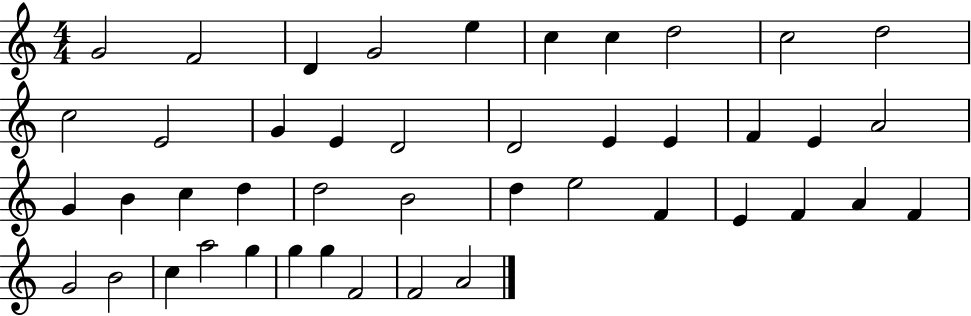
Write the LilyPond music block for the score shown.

{
  \clef treble
  \numericTimeSignature
  \time 4/4
  \key c \major
  g'2 f'2 | d'4 g'2 e''4 | c''4 c''4 d''2 | c''2 d''2 | \break c''2 e'2 | g'4 e'4 d'2 | d'2 e'4 e'4 | f'4 e'4 a'2 | \break g'4 b'4 c''4 d''4 | d''2 b'2 | d''4 e''2 f'4 | e'4 f'4 a'4 f'4 | \break g'2 b'2 | c''4 a''2 g''4 | g''4 g''4 f'2 | f'2 a'2 | \break \bar "|."
}